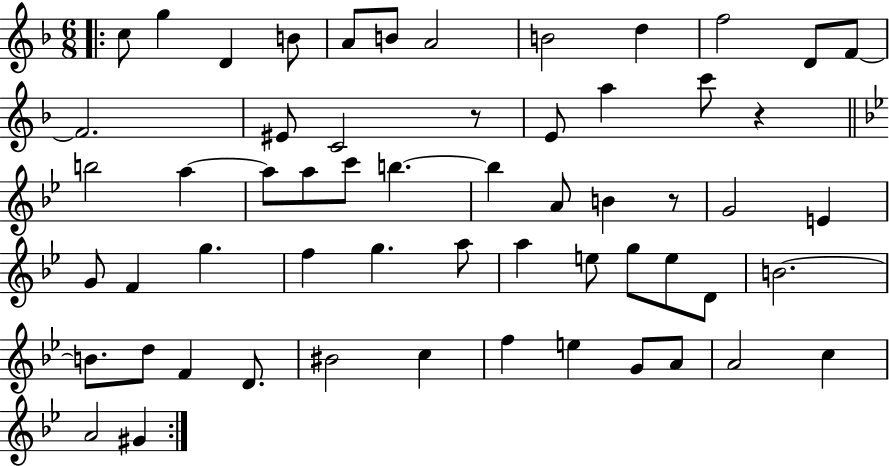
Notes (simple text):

C5/e G5/q D4/q B4/e A4/e B4/e A4/h B4/h D5/q F5/h D4/e F4/e F4/h. E#4/e C4/h R/e E4/e A5/q C6/e R/q B5/h A5/q A5/e A5/e C6/e B5/q. B5/q A4/e B4/q R/e G4/h E4/q G4/e F4/q G5/q. F5/q G5/q. A5/e A5/q E5/e G5/e E5/e D4/e B4/h. B4/e. D5/e F4/q D4/e. B#4/h C5/q F5/q E5/q G4/e A4/e A4/h C5/q A4/h G#4/q